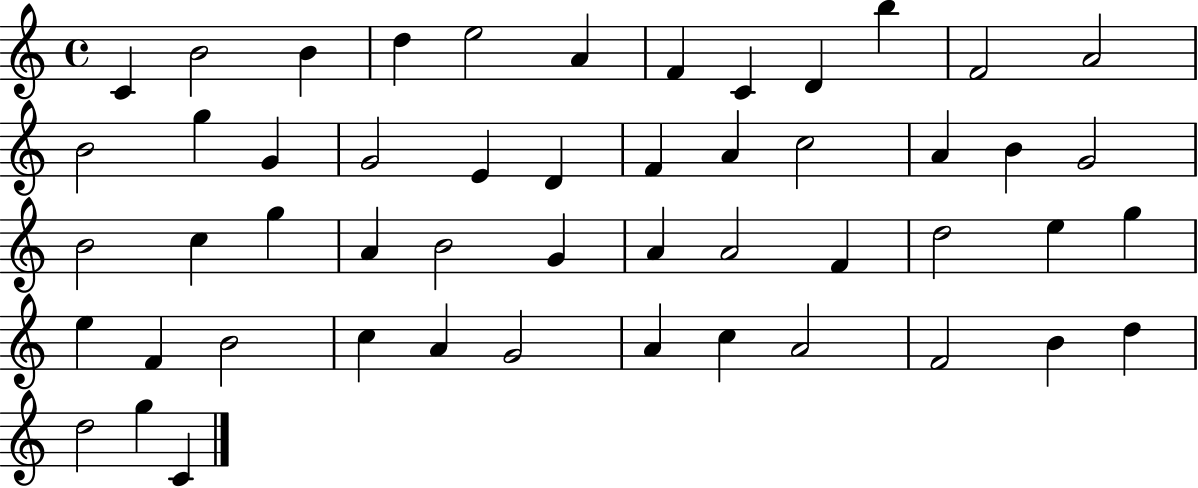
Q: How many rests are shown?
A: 0